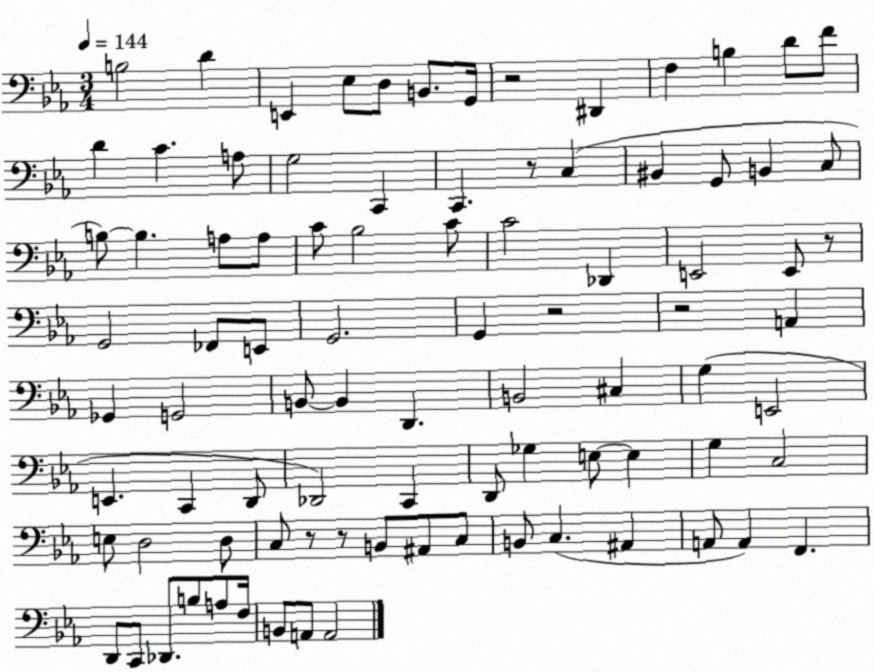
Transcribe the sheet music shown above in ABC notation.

X:1
T:
M:3/4
L:1/8
Q:1/4=144
K:Eb clef=bass
=B,4 D2 | =E,,2 _E, D, =B,,3/2 G,,/2 | z4 ^D,,2 | F,2 =B,2 D F |
D2 C3 =A, | G,4 C,,2 | C,,3 z (C,2 | ^B,,2 G,, =B,,2 C, |
=B,-) =B,3 =A, =A, | C B,4 C | C4 _D,,2 | =E,,4 =E,, z |
G,,4 _F,, =E,, | G,,6 | G,,2 z4 | z4 =A,,2 |
_G,,2 =G,,4 | =B,,- =B,,2 D,,3 | =B,,4 ^C,2 | (G,2 =E,,4 |
=E,,3 C,,2 D,, | _D,,4) C,,2 | D,, _G,2 =E,- =E,2 | G,2 C,4 |
=E, D,4 D, | C, z z =B,, ^A,, C, | =B,, (C,3 ^A,,2 | =A,, =A,,2) F,,3 |
D,, C,, _D,,3/2 =B, =A, F,/2 | =B,, =A,, =A,,4 |]